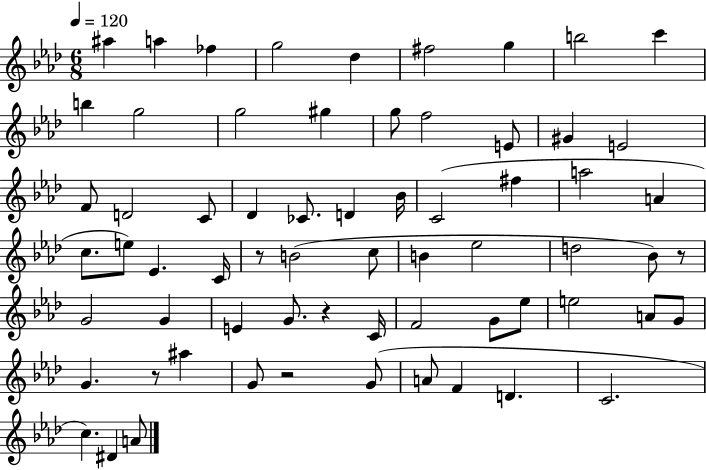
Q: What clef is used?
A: treble